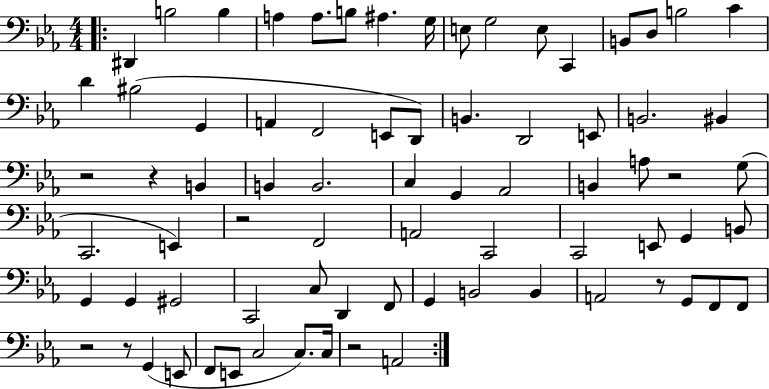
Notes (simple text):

D#2/q B3/h B3/q A3/q A3/e. B3/e A#3/q. G3/s E3/e G3/h E3/e C2/q B2/e D3/e B3/h C4/q D4/q B#3/h G2/q A2/q F2/h E2/e D2/e B2/q. D2/h E2/e B2/h. B#2/q R/h R/q B2/q B2/q B2/h. C3/q G2/q Ab2/h B2/q A3/e R/h G3/e C2/h. E2/q R/h F2/h A2/h C2/h C2/h E2/e G2/q B2/e G2/q G2/q G#2/h C2/h C3/e D2/q F2/e G2/q B2/h B2/q A2/h R/e G2/e F2/e F2/e R/h R/e G2/q E2/e F2/e E2/e C3/h C3/e. C3/s R/h A2/h